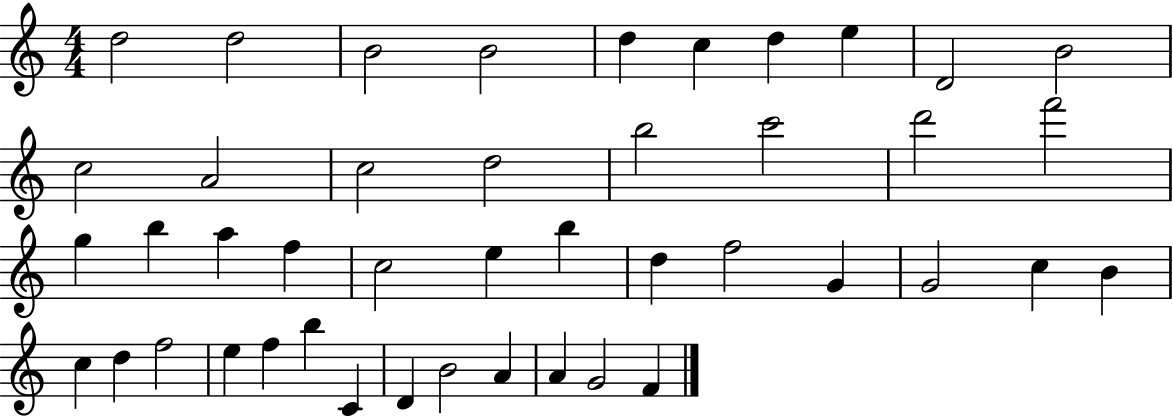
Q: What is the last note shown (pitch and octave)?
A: F4